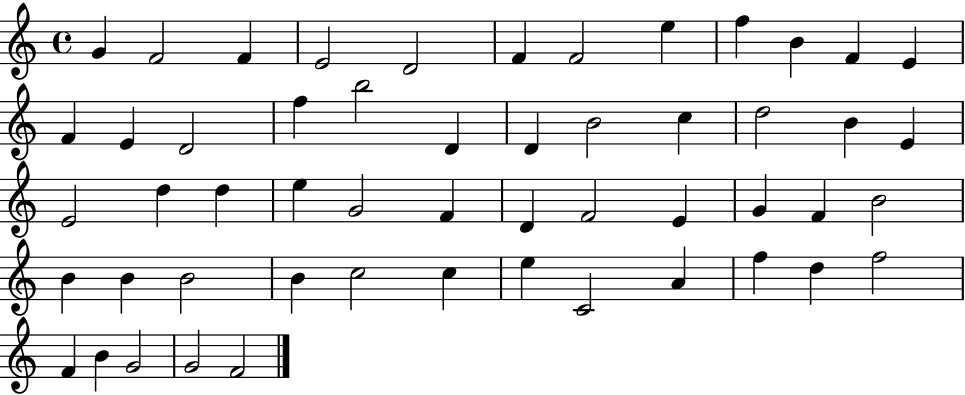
X:1
T:
M:C
L:1/8
K:C
G2 F4 F2 | E4 D4 | F2 F4 e2 | f2 B2 F2 E2 |
F2 E2 D4 | f2 b4 D2 | D2 B4 c2 | d4 B2 E2 |
E4 d2 d2 | e2 G4 F2 | D2 F4 E2 | G2 F2 B4 |
B2 B2 B4 | B2 c4 c2 | e2 C4 A2 | f2 d2 f4 |
F2 B2 G4 | G4 F4 |]